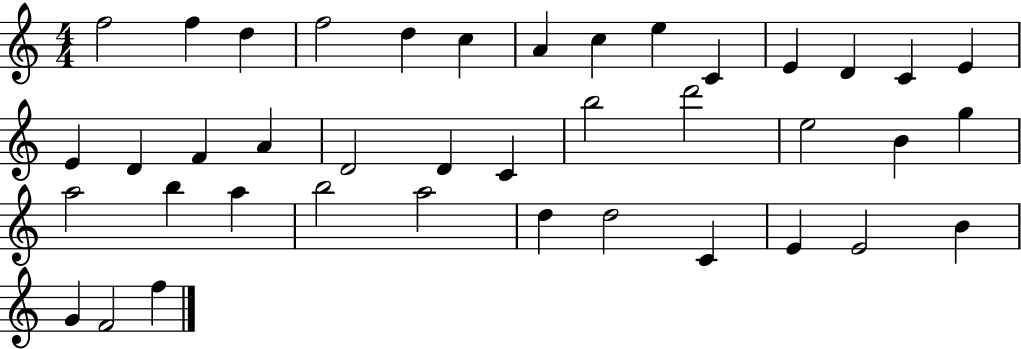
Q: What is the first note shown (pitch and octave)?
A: F5